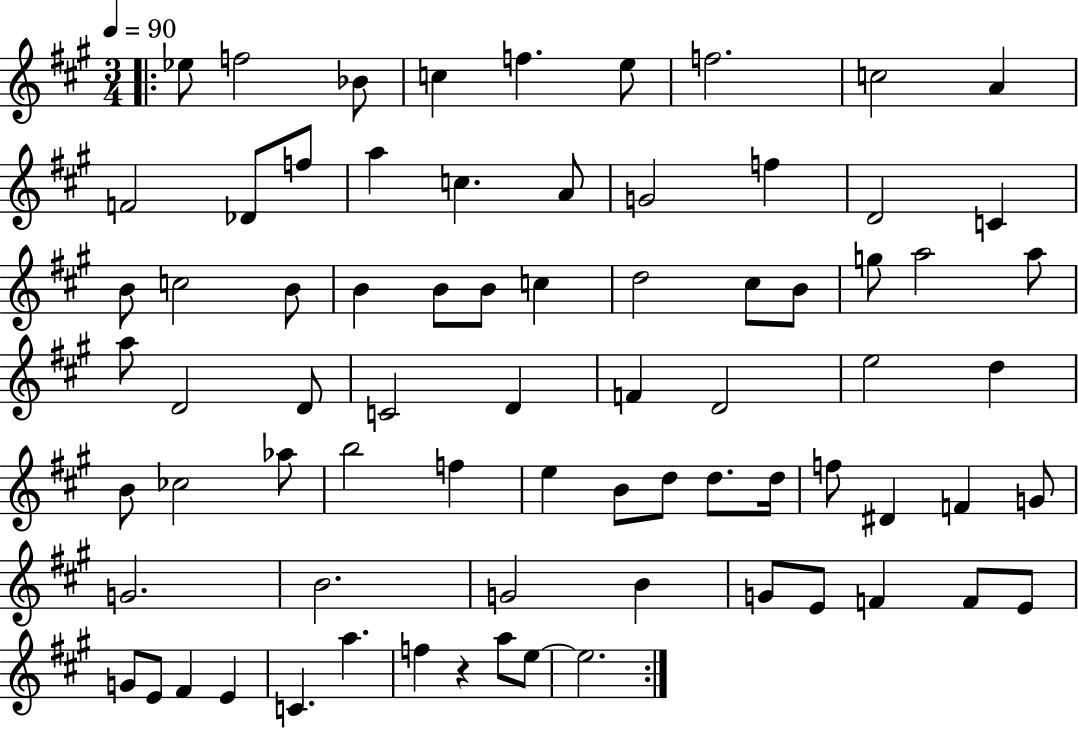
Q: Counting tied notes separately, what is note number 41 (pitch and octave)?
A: D5